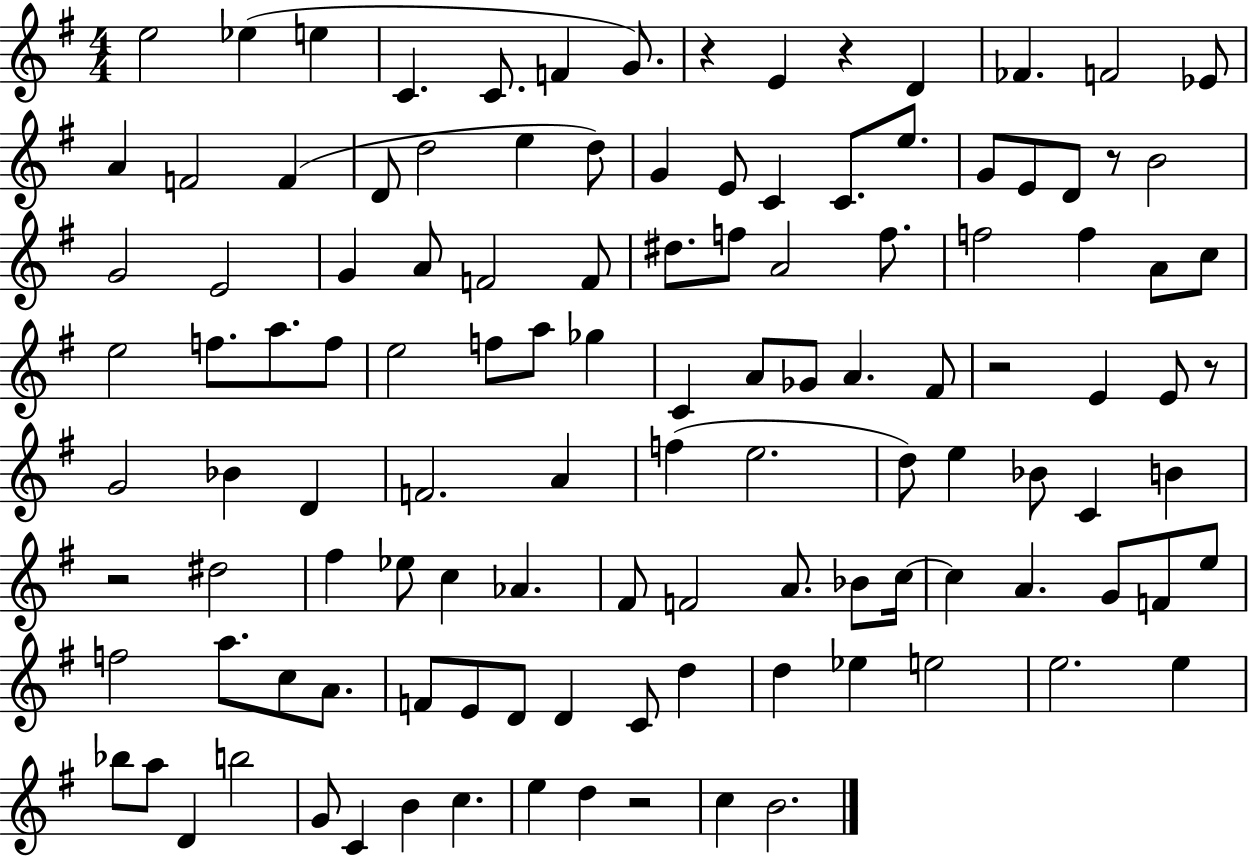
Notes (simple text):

E5/h Eb5/q E5/q C4/q. C4/e. F4/q G4/e. R/q E4/q R/q D4/q Fb4/q. F4/h Eb4/e A4/q F4/h F4/q D4/e D5/h E5/q D5/e G4/q E4/e C4/q C4/e. E5/e. G4/e E4/e D4/e R/e B4/h G4/h E4/h G4/q A4/e F4/h F4/e D#5/e. F5/e A4/h F5/e. F5/h F5/q A4/e C5/e E5/h F5/e. A5/e. F5/e E5/h F5/e A5/e Gb5/q C4/q A4/e Gb4/e A4/q. F#4/e R/h E4/q E4/e R/e G4/h Bb4/q D4/q F4/h. A4/q F5/q E5/h. D5/e E5/q Bb4/e C4/q B4/q R/h D#5/h F#5/q Eb5/e C5/q Ab4/q. F#4/e F4/h A4/e. Bb4/e C5/s C5/q A4/q. G4/e F4/e E5/e F5/h A5/e. C5/e A4/e. F4/e E4/e D4/e D4/q C4/e D5/q D5/q Eb5/q E5/h E5/h. E5/q Bb5/e A5/e D4/q B5/h G4/e C4/q B4/q C5/q. E5/q D5/q R/h C5/q B4/h.